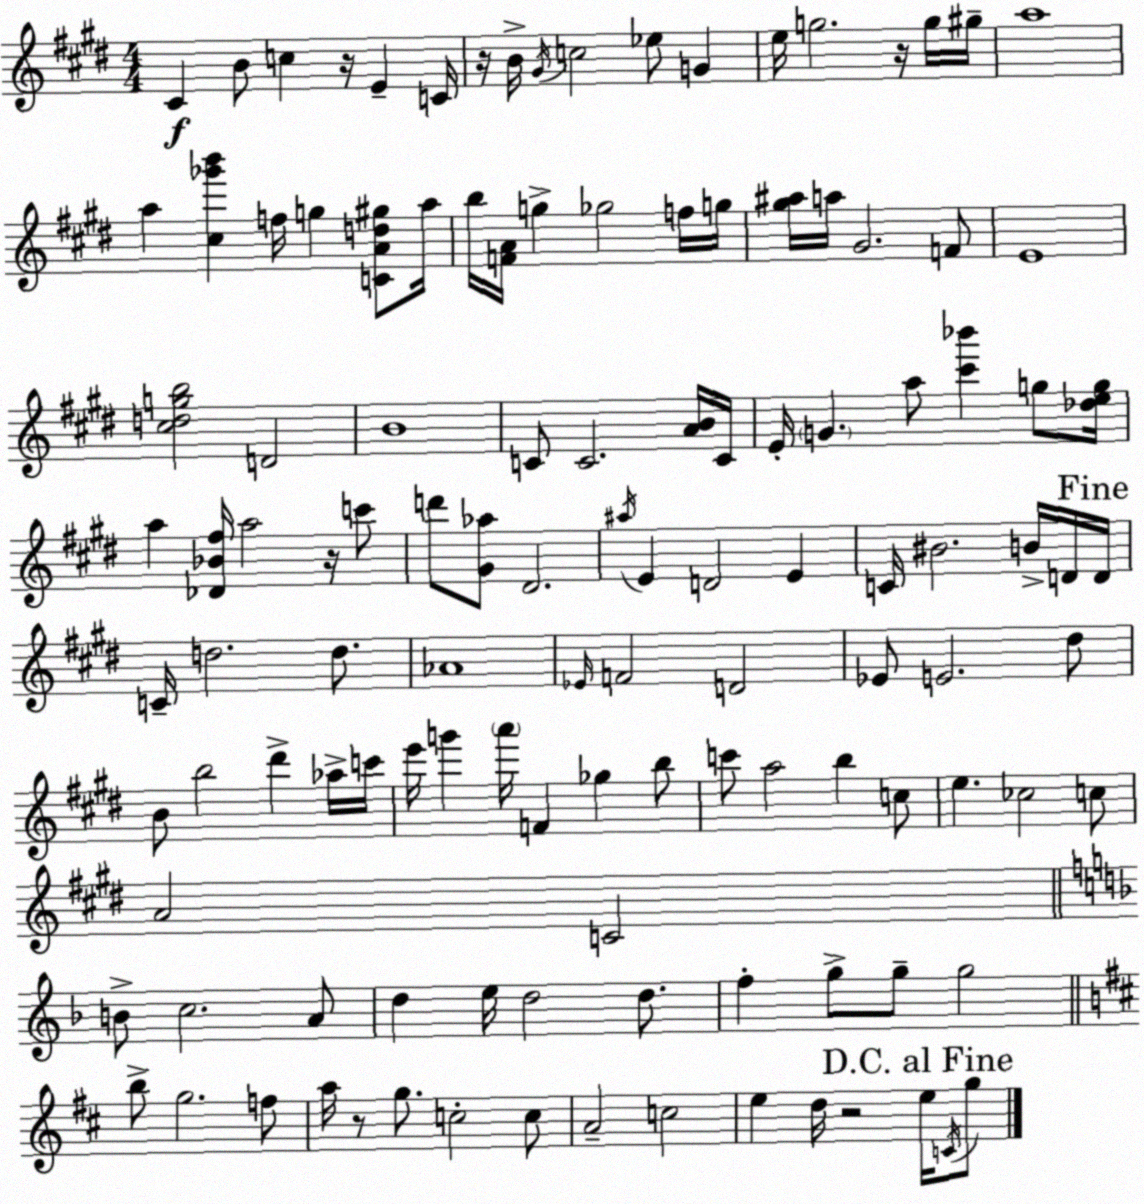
X:1
T:
M:4/4
L:1/8
K:E
!f!C2 B =c2 z/2 !tenuto!E2 =C/2 | z/2 !accent!B/2 {/G/2} =c4 _e =G2 | e/2 =g6 z/2 =g/2 !tenuto!^g/2 | a8 |
a2 [c_g'b']2 =f/2 =g2 [=CA=d^g] a/2 | b/2 [=FA]/2 !accent!=g2 _g4 =f/2 =g/2 | [g^a]/2 =a/2 G6 =F | E8 |
[c=d=gb]4 =D4 | B8 | =C =C6 [AB]/2 =C/2 | .E/2 =G3 a [c'_b']2 =g [_de=g]/2 |
a2 [_D_Bf]/2 a4 z/2 =c' | =d' [G_a] ^D6 | {/^a/2} E2 =D4 E2 | =C/2 ^B6 !accent!=B/2 =D/2 =D/2 "^Fine"|
!tenuto!=C/2 =d6 =d3/2 | _A8 | {_E/2} =F4 =D4 | _E =E6 d |
B b4 !accent!d'2 !accent!_a/2 =c'/2 | e'/2 =g'2 a'/2 =F2 _g2 b | =c' a4 b2 =c | e3 _c4 =c |
A4 =C4 ||
K:F
!accent!=B c6 A | d2 e/2 d4 d3/2 | .f2 !accent!g !tenuto!g g4 ||
K:D
!accent!b g6 =f | a/2 z g3/2 .=c4 =c | !tenuto!A4 =c4 | e2 d/2 z4 e/2 {/=C/2} g "^D.C. al Fine"|]